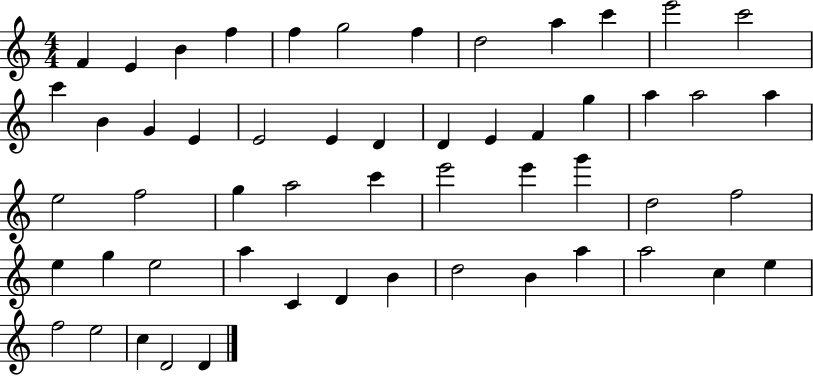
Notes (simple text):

F4/q E4/q B4/q F5/q F5/q G5/h F5/q D5/h A5/q C6/q E6/h C6/h C6/q B4/q G4/q E4/q E4/h E4/q D4/q D4/q E4/q F4/q G5/q A5/q A5/h A5/q E5/h F5/h G5/q A5/h C6/q E6/h E6/q G6/q D5/h F5/h E5/q G5/q E5/h A5/q C4/q D4/q B4/q D5/h B4/q A5/q A5/h C5/q E5/q F5/h E5/h C5/q D4/h D4/q